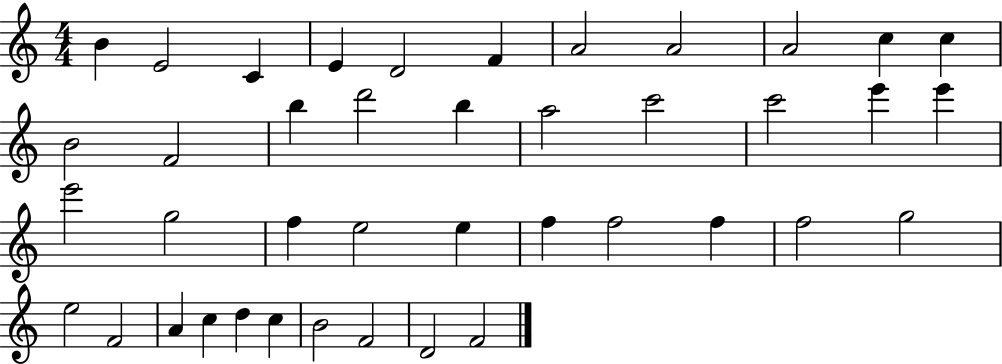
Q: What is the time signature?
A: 4/4